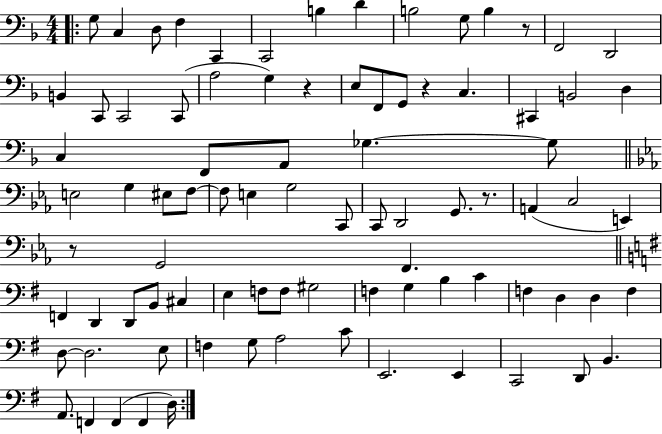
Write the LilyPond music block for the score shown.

{
  \clef bass
  \numericTimeSignature
  \time 4/4
  \key f \major
  \repeat volta 2 { \bar ".|:" g8 c4 d8 f4 c,4 | c,2 b4 d'4 | b2 g8 b4 r8 | f,2 d,2 | \break b,4 c,8 c,2 c,8( | a2 g4) r4 | e8 f,8 g,8 r4 c4. | cis,4 b,2 d4 | \break c4 f,8 a,8 ges4.~ ges8 | \bar "||" \break \key c \minor e2 g4 eis8 f8~ | f8 e4 g2 c,8 | c,8 d,2 g,8. r8. | a,4( c2 e,4) | \break r8 g,2 f,4. | \bar "||" \break \key e \minor f,4 d,4 d,8 b,8 cis4 | e4 f8 f8 gis2 | f4 g4 b4 c'4 | f4 d4 d4 f4 | \break d8~ d2. e8 | f4 g8 a2 c'8 | e,2. e,4 | c,2 d,8 b,4. | \break a,8. f,4 f,4( f,4 d16) | }
}